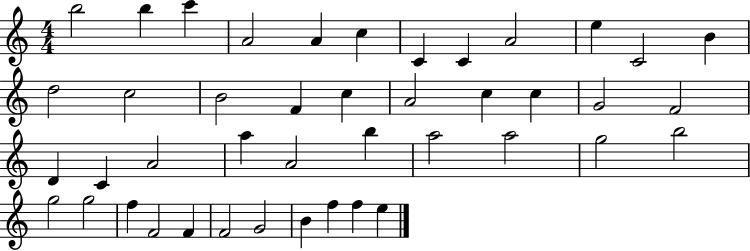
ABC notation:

X:1
T:
M:4/4
L:1/8
K:C
b4 b2 c'2 | A4 A2 c2 | C2 C2 A4 | e2 C4 B2 |
d4 c4 | B4 F2 c2 | A4 c2 c2 | G4 F4 |
D2 C2 A4 | a2 A4 b2 | a4 a4 | g4 b4 |
g4 g4 | f2 F4 F2 | F4 G4 | B2 f2 f2 e2 |]